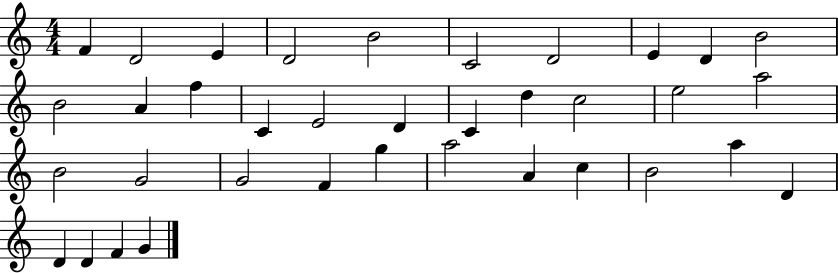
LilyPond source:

{
  \clef treble
  \numericTimeSignature
  \time 4/4
  \key c \major
  f'4 d'2 e'4 | d'2 b'2 | c'2 d'2 | e'4 d'4 b'2 | \break b'2 a'4 f''4 | c'4 e'2 d'4 | c'4 d''4 c''2 | e''2 a''2 | \break b'2 g'2 | g'2 f'4 g''4 | a''2 a'4 c''4 | b'2 a''4 d'4 | \break d'4 d'4 f'4 g'4 | \bar "|."
}